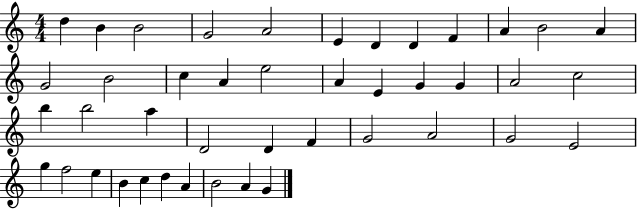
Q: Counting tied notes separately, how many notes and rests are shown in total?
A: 43